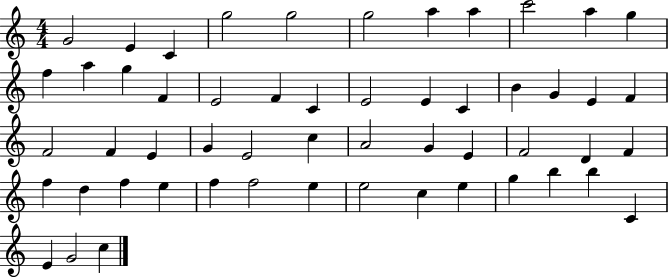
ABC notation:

X:1
T:
M:4/4
L:1/8
K:C
G4 E2 C2 | g4 g4 | g4 a2 a2 | c'4 a2 g2 |
f2 a2 g2 F2 | E4 F2 C2 | E4 E2 C2 | B2 G2 E2 F2 |
F4 F2 E2 | G2 E4 c2 | A4 G2 E2 | F4 D2 F2 |
f2 d2 f2 e2 | f2 f4 e2 | e4 c2 e2 | g2 b2 b2 C2 |
E2 G4 c2 |]